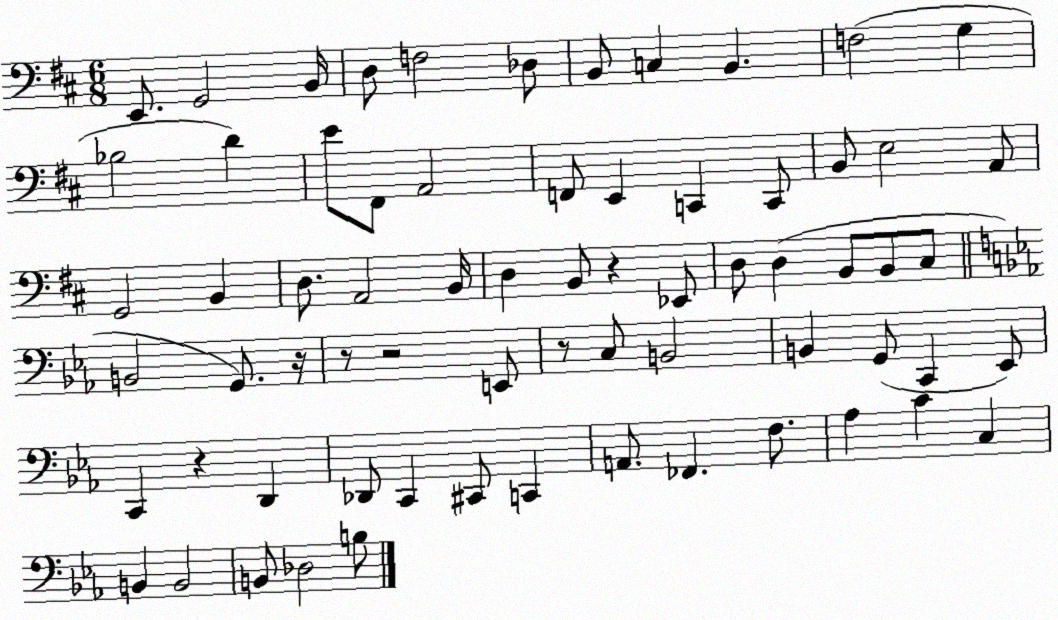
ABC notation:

X:1
T:
M:6/8
L:1/8
K:D clef=bass
E,,3/2 G,,4 B,,/2 | D, =F,4 _D, | B,, =C,2 B,,3 | (=F,4 G,2 |
_B,4 D2) | E F,, A,,4 | =F,, E,,2 =C,,2 =C,, | B,, E,4 A,, |
G,,4 B,,2 | D,3/2 A,,4 B,,/2 | D,2 B,, z2 _E,, | D, (D,2 B,, B,, C, ||
K:Eb clef=bass
=B,,4 G,,3/2) z/2 | z z4 =E,, | z C, =B,,4 | =B,,2 (G,, C,,2 E,,) |
C,,2 z2 D,,2 | _D,, C,,2 ^C,, =C,,2 | =A,,3/2 _F,,3 =F,3/2 | A,2 C2 C,2 |
=B,,2 =B,,4 | =B,, _D,4 =B, |]